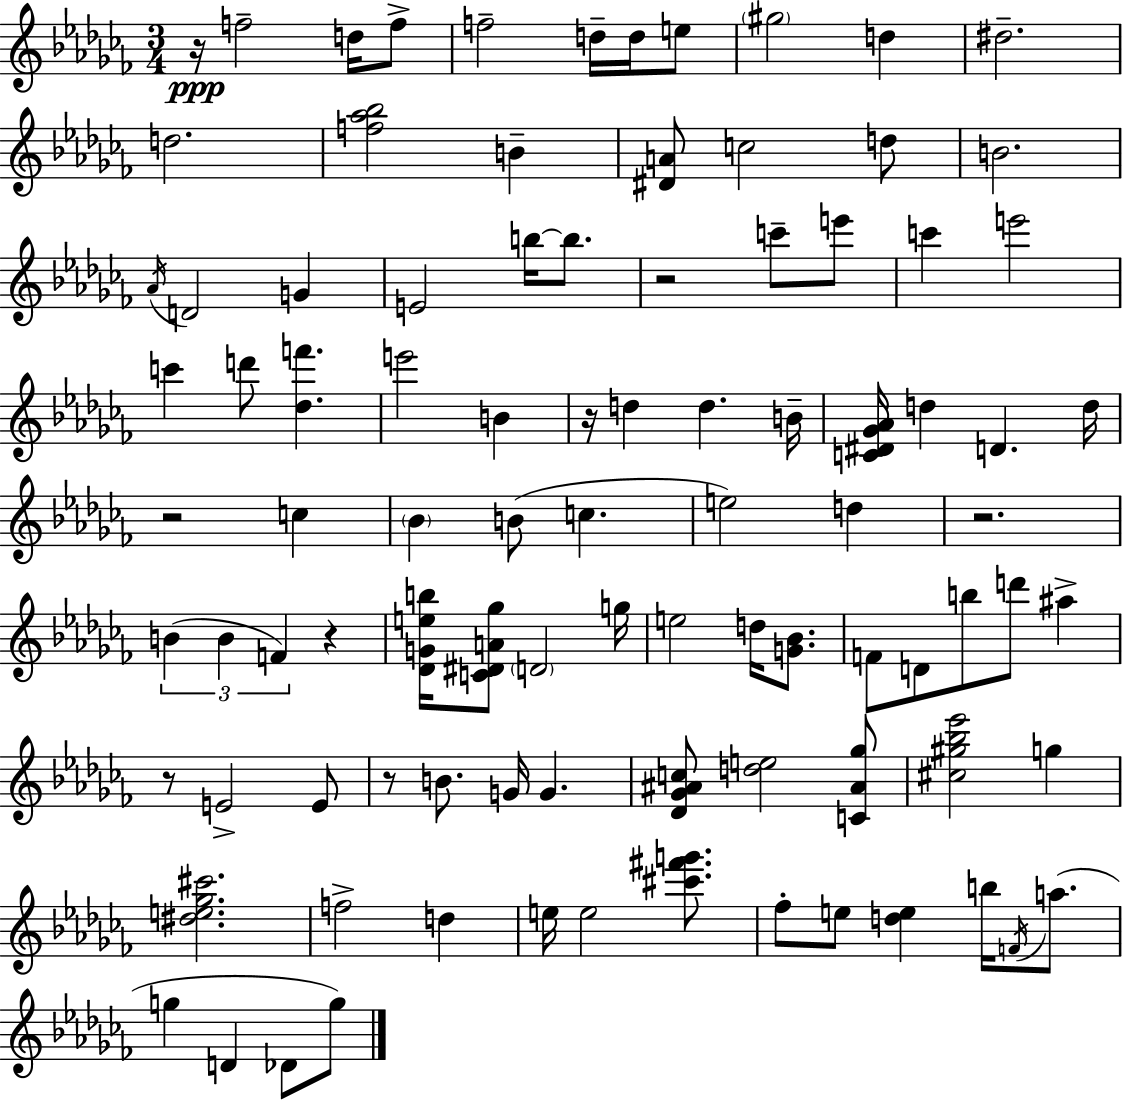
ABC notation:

X:1
T:
M:3/4
L:1/8
K:Abm
!ppp!z/2 !tenuto!=f4 =d/2 !accent!=f | !tenuto!=f4 !tenuto!=d/2 =d/2 =e | ^g4 =d2 | !tenuto!^d6 |
=d6 | [=fab]4 !tenuto!=B2 | [^D=A] =c4 =d | =B6 |
{/A/2} =D4 =G2 | =E4 =b/2- =b3/2 | z4 !tenuto!=c' =e' | =c'2 =e'4 |
=c'2 =d' [_d=f']3 | =e'4 =B2 | z/2 =d2 =d3 !tenuto!=B/2 | [=C^DGA]/2 =d2 =D3 =d/2 |
z4 =c2 | B2 (=B =c3 | =e4) =d2 | z6 |
(3(=B2 =B2 =F2) z2 | [D=G=e=b]/2 [=C^D=A_g] =D4 =g/2 | =e4 =d/2 [=GB]3/2 | =F =D =b =d' !accent!^a2 |
z !accent!=E4 =E | z =B3/2 =G/2 =G3 | [DG^A=c] [=d=e]4 [=C^Ag] | [^c^gbe']4 =g2 |
[^d=eg^c']6 | !accent!=f4 =d2 | =e/2 =e4 [^c'^f'=g']3/2 | .f =e [=d=e]2 =b/2 {/=F/2} (=a3/2 |
=g2 =D2 _D =g) |]